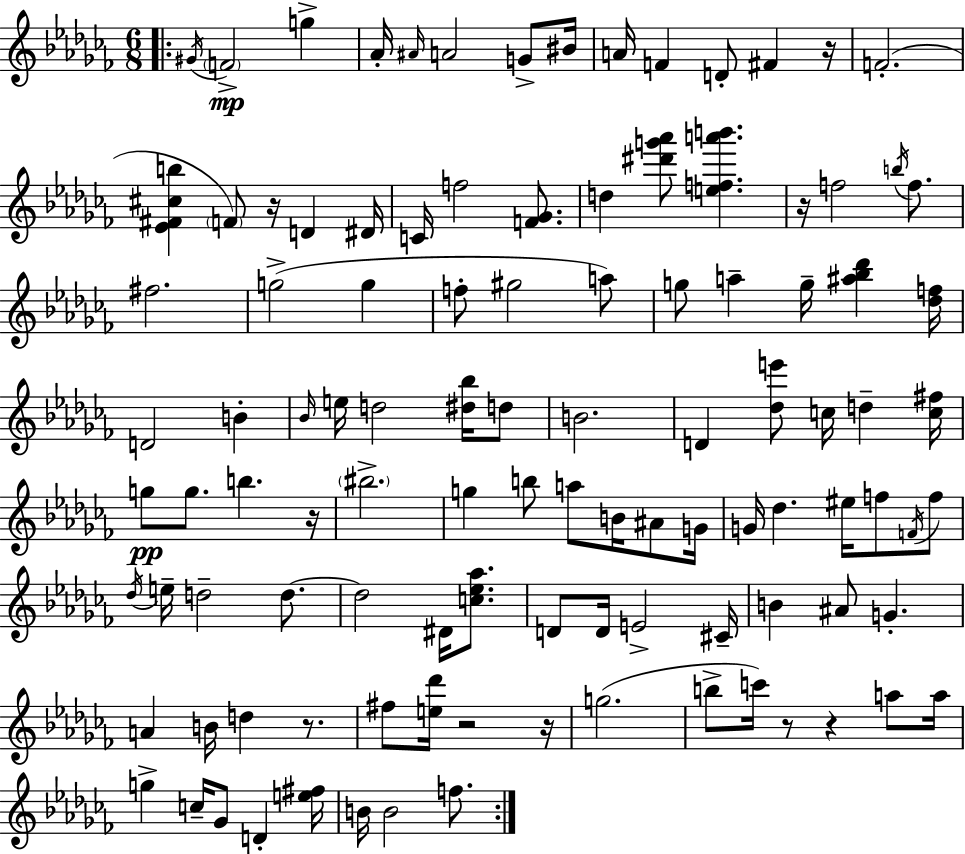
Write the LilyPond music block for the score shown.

{
  \clef treble
  \numericTimeSignature
  \time 6/8
  \key aes \minor
  \repeat volta 2 { \bar ".|:" \acciaccatura { gis'16 }\mp \parenthesize f'2-> g''4-> | aes'16-. \grace { ais'16 } a'2 g'8-> bis'16 | a'16 f'4 d'8-. fis'4 r16 | f'2.-.( | \break <ees' fis' cis'' b''>4 \parenthesize f'8) r16 d'4 dis'16 | c'16 f''2 <f' ges'>8. | d''4 <dis''' g''' aes'''>8 <e'' f'' a''' b'''>4. | r16 f''2 \acciaccatura { b''16 } f''8. | \break fis''2. | g''2->( g''4 | f''8-. gis''2 a''8) | g''8 a''4-- g''16-- <ais'' bes'' des'''>4 <des'' f''>16 | \break d'2 b'4-. | \grace { bes'16 } e''16 d''2 <dis'' bes''>16 d''8 | b'2. | d'4 <des'' e'''>8 c''16 d''4-- <c'' fis''>16 | \break g''8\pp g''8. b''4. r16 | \parenthesize bis''2.-> | g''4 b''8 a''8 b'16 ais'8 g'16 | g'16 des''4. eis''16 f''8 \acciaccatura { f'16 } f''8 | \break \acciaccatura { des''16 } e''16-- d''2-- d''8.~ | d''2 dis'16 <c'' ees'' aes''>8. | d'8 d'16 e'2-> cis'16-- | b'4 ais'8 g'4.-. | \break a'4 b'16 d''4 r8. | fis''8 <e'' des'''>16 r2 r16 | g''2.( | b''8-> c'''16) r8 r4 a''8 a''16 | \break g''4-> c''16-- ges'8 d'4-. <e'' fis''>16 | b'16 b'2 f''8. | }
}